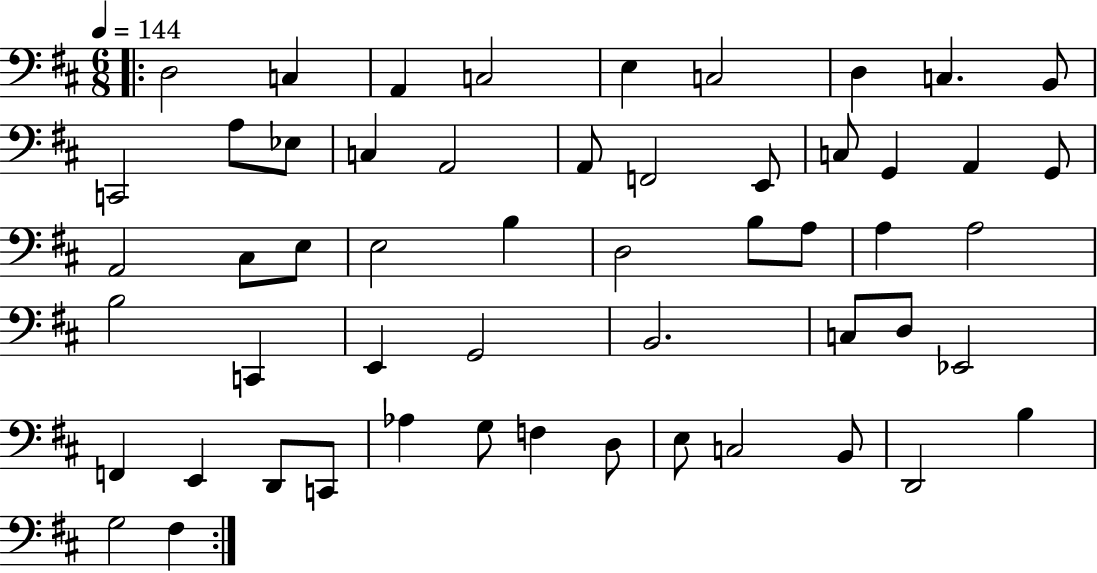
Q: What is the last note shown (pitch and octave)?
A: F#3